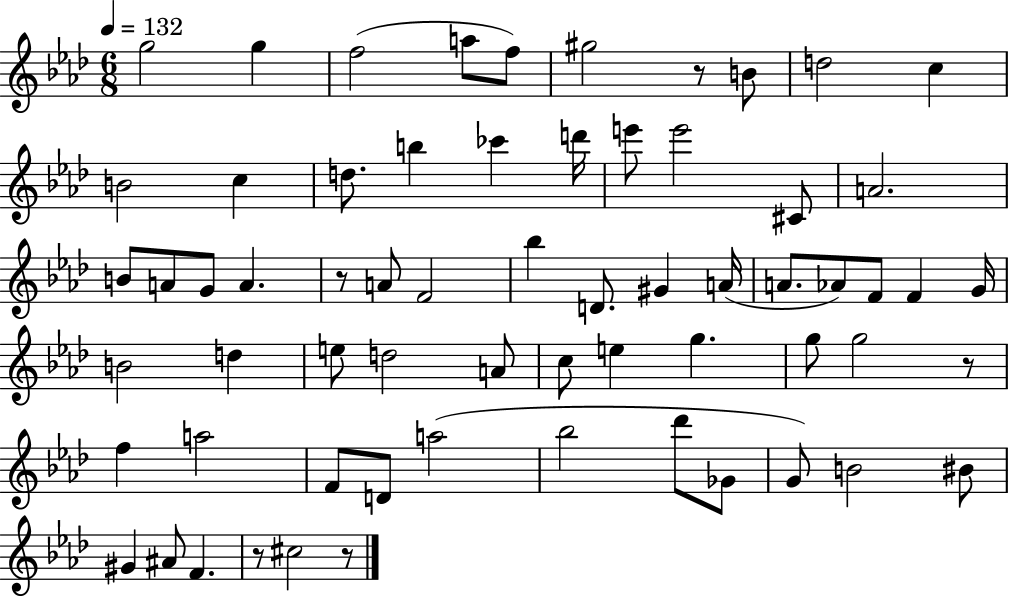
{
  \clef treble
  \numericTimeSignature
  \time 6/8
  \key aes \major
  \tempo 4 = 132
  g''2 g''4 | f''2( a''8 f''8) | gis''2 r8 b'8 | d''2 c''4 | \break b'2 c''4 | d''8. b''4 ces'''4 d'''16 | e'''8 e'''2 cis'8 | a'2. | \break b'8 a'8 g'8 a'4. | r8 a'8 f'2 | bes''4 d'8. gis'4 a'16( | a'8. aes'8) f'8 f'4 g'16 | \break b'2 d''4 | e''8 d''2 a'8 | c''8 e''4 g''4. | g''8 g''2 r8 | \break f''4 a''2 | f'8 d'8 a''2( | bes''2 des'''8 ges'8 | g'8) b'2 bis'8 | \break gis'4 ais'8 f'4. | r8 cis''2 r8 | \bar "|."
}